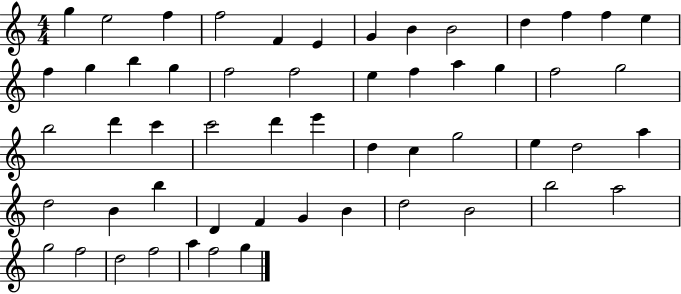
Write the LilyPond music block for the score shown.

{
  \clef treble
  \numericTimeSignature
  \time 4/4
  \key c \major
  g''4 e''2 f''4 | f''2 f'4 e'4 | g'4 b'4 b'2 | d''4 f''4 f''4 e''4 | \break f''4 g''4 b''4 g''4 | f''2 f''2 | e''4 f''4 a''4 g''4 | f''2 g''2 | \break b''2 d'''4 c'''4 | c'''2 d'''4 e'''4 | d''4 c''4 g''2 | e''4 d''2 a''4 | \break d''2 b'4 b''4 | d'4 f'4 g'4 b'4 | d''2 b'2 | b''2 a''2 | \break g''2 f''2 | d''2 f''2 | a''4 f''2 g''4 | \bar "|."
}